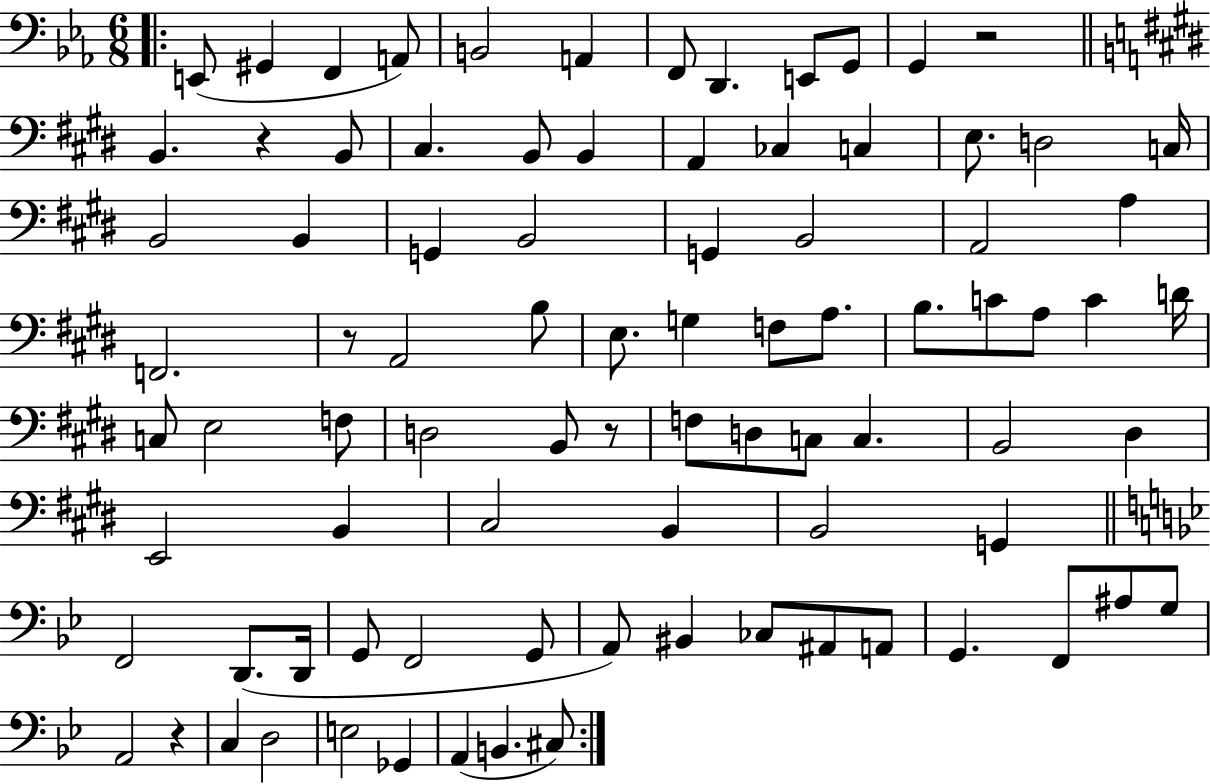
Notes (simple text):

E2/e G#2/q F2/q A2/e B2/h A2/q F2/e D2/q. E2/e G2/e G2/q R/h B2/q. R/q B2/e C#3/q. B2/e B2/q A2/q Cb3/q C3/q E3/e. D3/h C3/s B2/h B2/q G2/q B2/h G2/q B2/h A2/h A3/q F2/h. R/e A2/h B3/e E3/e. G3/q F3/e A3/e. B3/e. C4/e A3/e C4/q D4/s C3/e E3/h F3/e D3/h B2/e R/e F3/e D3/e C3/e C3/q. B2/h D#3/q E2/h B2/q C#3/h B2/q B2/h G2/q F2/h D2/e. D2/s G2/e F2/h G2/e A2/e B#2/q Cb3/e A#2/e A2/e G2/q. F2/e A#3/e G3/e A2/h R/q C3/q D3/h E3/h Gb2/q A2/q B2/q. C#3/e